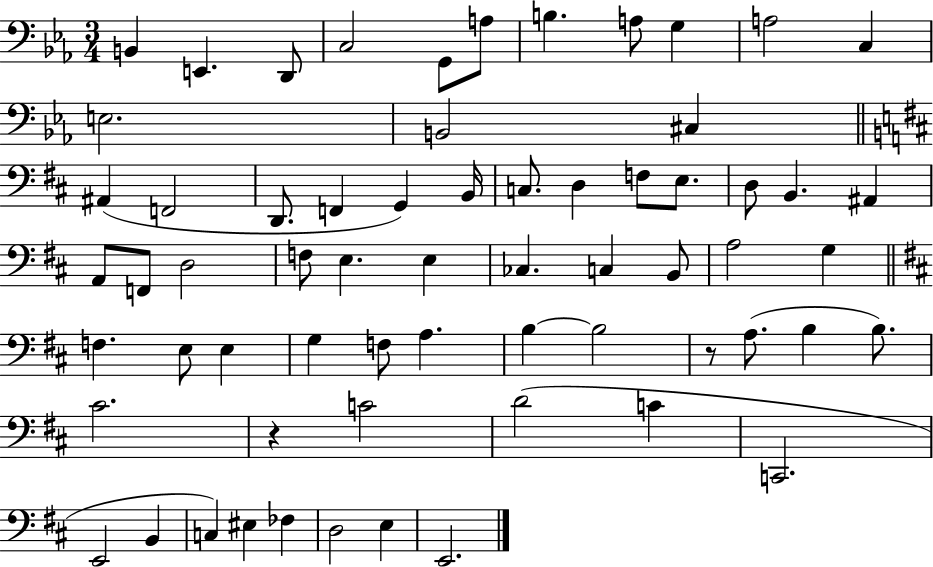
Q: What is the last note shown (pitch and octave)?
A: E2